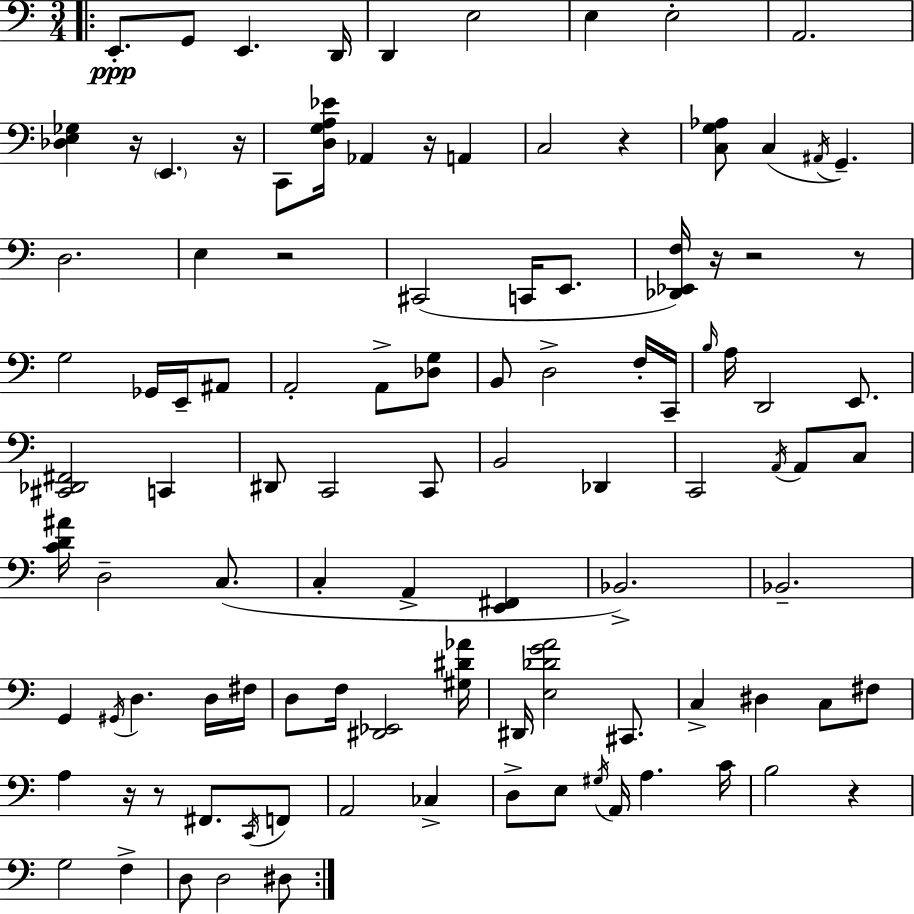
X:1
T:
M:3/4
L:1/8
K:Am clef=bass
|: !ppp!.E,,3/2 G,, E,,3 D,,/2 | D,,2 E,4 | E,2 .E,4 | A,,6 |
[_D,E,_G,]2 z/2 E,,3 z/2 | C,, [D,G,A,_E]/2 _A,,2 z/2 =A,,2 | C,4 z2 | [C,G,_A,] (C,2 {/^A,,/2} !tenuto!G,,3) |
D,6 | E,2 z4 | (^C,,4 =C,,/2 E,,3/2 | [_D,,_E,,F,]/2) z/2 z4 z |
G,4 _G,,/2 !tenuto!E,,/2 ^A,, | .A,,4 !accent!A,, [_D,G,] | B,, !accent!D,4 .F,/2 !tenuto!C,,/2 | {B,/2} A,/2 D,,4 E,,3/2 |
[^C,,_D,,^F,,]4 =C,,2 | ^D,, C,,4 C,, | B,,4 _D,,2 | C,,4 {/A,,/2} A,, C, |
[CD^A]/2 !tenuto!D,4 (C,3/2 | .C,2 !accent!A,,2 [E,,^F,,]2 | !accent!_B,,6) | !tenuto!_B,,6 |
G,,2 {/^G,,/2} D,3 D,/2 ^F,/2 | D, F,/2 [^D,,_E,,]4 [^G,^D_A]/2 | ^D,,/2 [E,_DGA]4 ^C,,3/2 | !accent!C,2 ^D,2 C, ^F, |
A,2 z/2 z ^F,,3/2 {/C,,/2} =F,, | A,,4 !accent!_C,2 | !accent!D, E, {/^G,/2} A,,/2 A,3 C/2 | B,4 z2 |
G,4 !accent!F,2 | D, D,4 ^D, :|